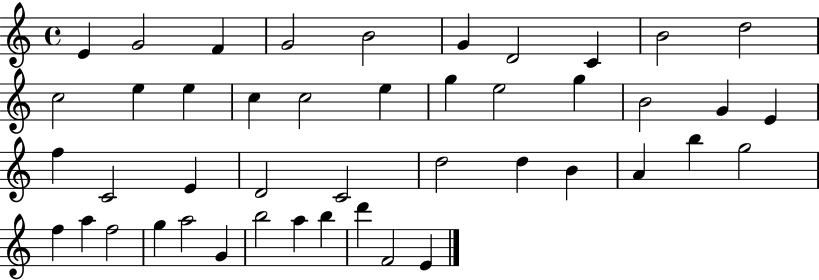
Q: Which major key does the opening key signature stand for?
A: C major